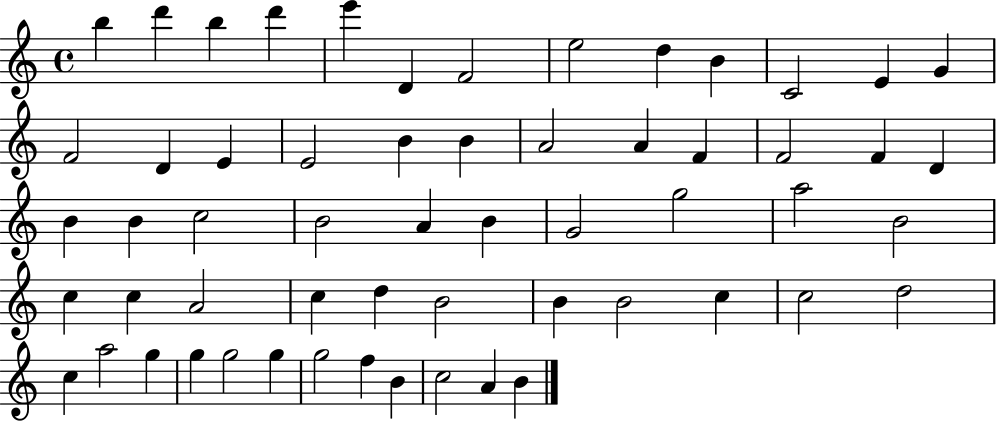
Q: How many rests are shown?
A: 0